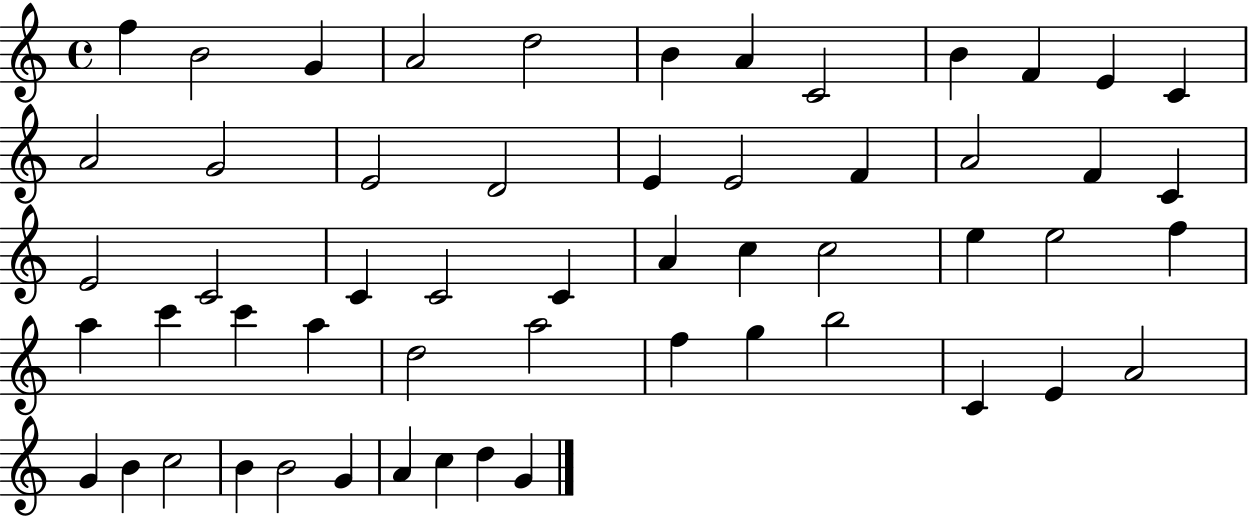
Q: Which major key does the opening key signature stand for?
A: C major